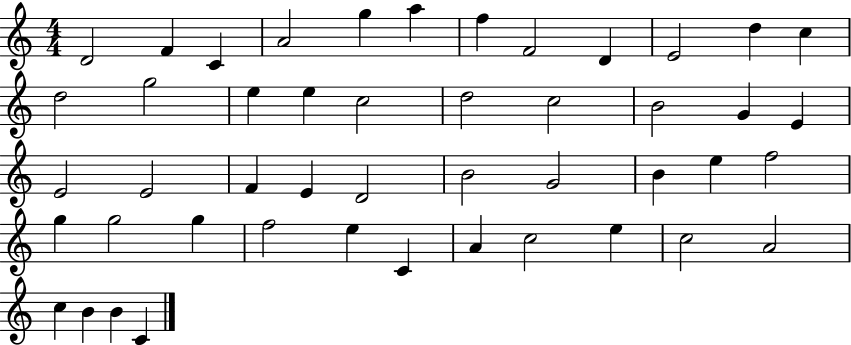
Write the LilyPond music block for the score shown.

{
  \clef treble
  \numericTimeSignature
  \time 4/4
  \key c \major
  d'2 f'4 c'4 | a'2 g''4 a''4 | f''4 f'2 d'4 | e'2 d''4 c''4 | \break d''2 g''2 | e''4 e''4 c''2 | d''2 c''2 | b'2 g'4 e'4 | \break e'2 e'2 | f'4 e'4 d'2 | b'2 g'2 | b'4 e''4 f''2 | \break g''4 g''2 g''4 | f''2 e''4 c'4 | a'4 c''2 e''4 | c''2 a'2 | \break c''4 b'4 b'4 c'4 | \bar "|."
}